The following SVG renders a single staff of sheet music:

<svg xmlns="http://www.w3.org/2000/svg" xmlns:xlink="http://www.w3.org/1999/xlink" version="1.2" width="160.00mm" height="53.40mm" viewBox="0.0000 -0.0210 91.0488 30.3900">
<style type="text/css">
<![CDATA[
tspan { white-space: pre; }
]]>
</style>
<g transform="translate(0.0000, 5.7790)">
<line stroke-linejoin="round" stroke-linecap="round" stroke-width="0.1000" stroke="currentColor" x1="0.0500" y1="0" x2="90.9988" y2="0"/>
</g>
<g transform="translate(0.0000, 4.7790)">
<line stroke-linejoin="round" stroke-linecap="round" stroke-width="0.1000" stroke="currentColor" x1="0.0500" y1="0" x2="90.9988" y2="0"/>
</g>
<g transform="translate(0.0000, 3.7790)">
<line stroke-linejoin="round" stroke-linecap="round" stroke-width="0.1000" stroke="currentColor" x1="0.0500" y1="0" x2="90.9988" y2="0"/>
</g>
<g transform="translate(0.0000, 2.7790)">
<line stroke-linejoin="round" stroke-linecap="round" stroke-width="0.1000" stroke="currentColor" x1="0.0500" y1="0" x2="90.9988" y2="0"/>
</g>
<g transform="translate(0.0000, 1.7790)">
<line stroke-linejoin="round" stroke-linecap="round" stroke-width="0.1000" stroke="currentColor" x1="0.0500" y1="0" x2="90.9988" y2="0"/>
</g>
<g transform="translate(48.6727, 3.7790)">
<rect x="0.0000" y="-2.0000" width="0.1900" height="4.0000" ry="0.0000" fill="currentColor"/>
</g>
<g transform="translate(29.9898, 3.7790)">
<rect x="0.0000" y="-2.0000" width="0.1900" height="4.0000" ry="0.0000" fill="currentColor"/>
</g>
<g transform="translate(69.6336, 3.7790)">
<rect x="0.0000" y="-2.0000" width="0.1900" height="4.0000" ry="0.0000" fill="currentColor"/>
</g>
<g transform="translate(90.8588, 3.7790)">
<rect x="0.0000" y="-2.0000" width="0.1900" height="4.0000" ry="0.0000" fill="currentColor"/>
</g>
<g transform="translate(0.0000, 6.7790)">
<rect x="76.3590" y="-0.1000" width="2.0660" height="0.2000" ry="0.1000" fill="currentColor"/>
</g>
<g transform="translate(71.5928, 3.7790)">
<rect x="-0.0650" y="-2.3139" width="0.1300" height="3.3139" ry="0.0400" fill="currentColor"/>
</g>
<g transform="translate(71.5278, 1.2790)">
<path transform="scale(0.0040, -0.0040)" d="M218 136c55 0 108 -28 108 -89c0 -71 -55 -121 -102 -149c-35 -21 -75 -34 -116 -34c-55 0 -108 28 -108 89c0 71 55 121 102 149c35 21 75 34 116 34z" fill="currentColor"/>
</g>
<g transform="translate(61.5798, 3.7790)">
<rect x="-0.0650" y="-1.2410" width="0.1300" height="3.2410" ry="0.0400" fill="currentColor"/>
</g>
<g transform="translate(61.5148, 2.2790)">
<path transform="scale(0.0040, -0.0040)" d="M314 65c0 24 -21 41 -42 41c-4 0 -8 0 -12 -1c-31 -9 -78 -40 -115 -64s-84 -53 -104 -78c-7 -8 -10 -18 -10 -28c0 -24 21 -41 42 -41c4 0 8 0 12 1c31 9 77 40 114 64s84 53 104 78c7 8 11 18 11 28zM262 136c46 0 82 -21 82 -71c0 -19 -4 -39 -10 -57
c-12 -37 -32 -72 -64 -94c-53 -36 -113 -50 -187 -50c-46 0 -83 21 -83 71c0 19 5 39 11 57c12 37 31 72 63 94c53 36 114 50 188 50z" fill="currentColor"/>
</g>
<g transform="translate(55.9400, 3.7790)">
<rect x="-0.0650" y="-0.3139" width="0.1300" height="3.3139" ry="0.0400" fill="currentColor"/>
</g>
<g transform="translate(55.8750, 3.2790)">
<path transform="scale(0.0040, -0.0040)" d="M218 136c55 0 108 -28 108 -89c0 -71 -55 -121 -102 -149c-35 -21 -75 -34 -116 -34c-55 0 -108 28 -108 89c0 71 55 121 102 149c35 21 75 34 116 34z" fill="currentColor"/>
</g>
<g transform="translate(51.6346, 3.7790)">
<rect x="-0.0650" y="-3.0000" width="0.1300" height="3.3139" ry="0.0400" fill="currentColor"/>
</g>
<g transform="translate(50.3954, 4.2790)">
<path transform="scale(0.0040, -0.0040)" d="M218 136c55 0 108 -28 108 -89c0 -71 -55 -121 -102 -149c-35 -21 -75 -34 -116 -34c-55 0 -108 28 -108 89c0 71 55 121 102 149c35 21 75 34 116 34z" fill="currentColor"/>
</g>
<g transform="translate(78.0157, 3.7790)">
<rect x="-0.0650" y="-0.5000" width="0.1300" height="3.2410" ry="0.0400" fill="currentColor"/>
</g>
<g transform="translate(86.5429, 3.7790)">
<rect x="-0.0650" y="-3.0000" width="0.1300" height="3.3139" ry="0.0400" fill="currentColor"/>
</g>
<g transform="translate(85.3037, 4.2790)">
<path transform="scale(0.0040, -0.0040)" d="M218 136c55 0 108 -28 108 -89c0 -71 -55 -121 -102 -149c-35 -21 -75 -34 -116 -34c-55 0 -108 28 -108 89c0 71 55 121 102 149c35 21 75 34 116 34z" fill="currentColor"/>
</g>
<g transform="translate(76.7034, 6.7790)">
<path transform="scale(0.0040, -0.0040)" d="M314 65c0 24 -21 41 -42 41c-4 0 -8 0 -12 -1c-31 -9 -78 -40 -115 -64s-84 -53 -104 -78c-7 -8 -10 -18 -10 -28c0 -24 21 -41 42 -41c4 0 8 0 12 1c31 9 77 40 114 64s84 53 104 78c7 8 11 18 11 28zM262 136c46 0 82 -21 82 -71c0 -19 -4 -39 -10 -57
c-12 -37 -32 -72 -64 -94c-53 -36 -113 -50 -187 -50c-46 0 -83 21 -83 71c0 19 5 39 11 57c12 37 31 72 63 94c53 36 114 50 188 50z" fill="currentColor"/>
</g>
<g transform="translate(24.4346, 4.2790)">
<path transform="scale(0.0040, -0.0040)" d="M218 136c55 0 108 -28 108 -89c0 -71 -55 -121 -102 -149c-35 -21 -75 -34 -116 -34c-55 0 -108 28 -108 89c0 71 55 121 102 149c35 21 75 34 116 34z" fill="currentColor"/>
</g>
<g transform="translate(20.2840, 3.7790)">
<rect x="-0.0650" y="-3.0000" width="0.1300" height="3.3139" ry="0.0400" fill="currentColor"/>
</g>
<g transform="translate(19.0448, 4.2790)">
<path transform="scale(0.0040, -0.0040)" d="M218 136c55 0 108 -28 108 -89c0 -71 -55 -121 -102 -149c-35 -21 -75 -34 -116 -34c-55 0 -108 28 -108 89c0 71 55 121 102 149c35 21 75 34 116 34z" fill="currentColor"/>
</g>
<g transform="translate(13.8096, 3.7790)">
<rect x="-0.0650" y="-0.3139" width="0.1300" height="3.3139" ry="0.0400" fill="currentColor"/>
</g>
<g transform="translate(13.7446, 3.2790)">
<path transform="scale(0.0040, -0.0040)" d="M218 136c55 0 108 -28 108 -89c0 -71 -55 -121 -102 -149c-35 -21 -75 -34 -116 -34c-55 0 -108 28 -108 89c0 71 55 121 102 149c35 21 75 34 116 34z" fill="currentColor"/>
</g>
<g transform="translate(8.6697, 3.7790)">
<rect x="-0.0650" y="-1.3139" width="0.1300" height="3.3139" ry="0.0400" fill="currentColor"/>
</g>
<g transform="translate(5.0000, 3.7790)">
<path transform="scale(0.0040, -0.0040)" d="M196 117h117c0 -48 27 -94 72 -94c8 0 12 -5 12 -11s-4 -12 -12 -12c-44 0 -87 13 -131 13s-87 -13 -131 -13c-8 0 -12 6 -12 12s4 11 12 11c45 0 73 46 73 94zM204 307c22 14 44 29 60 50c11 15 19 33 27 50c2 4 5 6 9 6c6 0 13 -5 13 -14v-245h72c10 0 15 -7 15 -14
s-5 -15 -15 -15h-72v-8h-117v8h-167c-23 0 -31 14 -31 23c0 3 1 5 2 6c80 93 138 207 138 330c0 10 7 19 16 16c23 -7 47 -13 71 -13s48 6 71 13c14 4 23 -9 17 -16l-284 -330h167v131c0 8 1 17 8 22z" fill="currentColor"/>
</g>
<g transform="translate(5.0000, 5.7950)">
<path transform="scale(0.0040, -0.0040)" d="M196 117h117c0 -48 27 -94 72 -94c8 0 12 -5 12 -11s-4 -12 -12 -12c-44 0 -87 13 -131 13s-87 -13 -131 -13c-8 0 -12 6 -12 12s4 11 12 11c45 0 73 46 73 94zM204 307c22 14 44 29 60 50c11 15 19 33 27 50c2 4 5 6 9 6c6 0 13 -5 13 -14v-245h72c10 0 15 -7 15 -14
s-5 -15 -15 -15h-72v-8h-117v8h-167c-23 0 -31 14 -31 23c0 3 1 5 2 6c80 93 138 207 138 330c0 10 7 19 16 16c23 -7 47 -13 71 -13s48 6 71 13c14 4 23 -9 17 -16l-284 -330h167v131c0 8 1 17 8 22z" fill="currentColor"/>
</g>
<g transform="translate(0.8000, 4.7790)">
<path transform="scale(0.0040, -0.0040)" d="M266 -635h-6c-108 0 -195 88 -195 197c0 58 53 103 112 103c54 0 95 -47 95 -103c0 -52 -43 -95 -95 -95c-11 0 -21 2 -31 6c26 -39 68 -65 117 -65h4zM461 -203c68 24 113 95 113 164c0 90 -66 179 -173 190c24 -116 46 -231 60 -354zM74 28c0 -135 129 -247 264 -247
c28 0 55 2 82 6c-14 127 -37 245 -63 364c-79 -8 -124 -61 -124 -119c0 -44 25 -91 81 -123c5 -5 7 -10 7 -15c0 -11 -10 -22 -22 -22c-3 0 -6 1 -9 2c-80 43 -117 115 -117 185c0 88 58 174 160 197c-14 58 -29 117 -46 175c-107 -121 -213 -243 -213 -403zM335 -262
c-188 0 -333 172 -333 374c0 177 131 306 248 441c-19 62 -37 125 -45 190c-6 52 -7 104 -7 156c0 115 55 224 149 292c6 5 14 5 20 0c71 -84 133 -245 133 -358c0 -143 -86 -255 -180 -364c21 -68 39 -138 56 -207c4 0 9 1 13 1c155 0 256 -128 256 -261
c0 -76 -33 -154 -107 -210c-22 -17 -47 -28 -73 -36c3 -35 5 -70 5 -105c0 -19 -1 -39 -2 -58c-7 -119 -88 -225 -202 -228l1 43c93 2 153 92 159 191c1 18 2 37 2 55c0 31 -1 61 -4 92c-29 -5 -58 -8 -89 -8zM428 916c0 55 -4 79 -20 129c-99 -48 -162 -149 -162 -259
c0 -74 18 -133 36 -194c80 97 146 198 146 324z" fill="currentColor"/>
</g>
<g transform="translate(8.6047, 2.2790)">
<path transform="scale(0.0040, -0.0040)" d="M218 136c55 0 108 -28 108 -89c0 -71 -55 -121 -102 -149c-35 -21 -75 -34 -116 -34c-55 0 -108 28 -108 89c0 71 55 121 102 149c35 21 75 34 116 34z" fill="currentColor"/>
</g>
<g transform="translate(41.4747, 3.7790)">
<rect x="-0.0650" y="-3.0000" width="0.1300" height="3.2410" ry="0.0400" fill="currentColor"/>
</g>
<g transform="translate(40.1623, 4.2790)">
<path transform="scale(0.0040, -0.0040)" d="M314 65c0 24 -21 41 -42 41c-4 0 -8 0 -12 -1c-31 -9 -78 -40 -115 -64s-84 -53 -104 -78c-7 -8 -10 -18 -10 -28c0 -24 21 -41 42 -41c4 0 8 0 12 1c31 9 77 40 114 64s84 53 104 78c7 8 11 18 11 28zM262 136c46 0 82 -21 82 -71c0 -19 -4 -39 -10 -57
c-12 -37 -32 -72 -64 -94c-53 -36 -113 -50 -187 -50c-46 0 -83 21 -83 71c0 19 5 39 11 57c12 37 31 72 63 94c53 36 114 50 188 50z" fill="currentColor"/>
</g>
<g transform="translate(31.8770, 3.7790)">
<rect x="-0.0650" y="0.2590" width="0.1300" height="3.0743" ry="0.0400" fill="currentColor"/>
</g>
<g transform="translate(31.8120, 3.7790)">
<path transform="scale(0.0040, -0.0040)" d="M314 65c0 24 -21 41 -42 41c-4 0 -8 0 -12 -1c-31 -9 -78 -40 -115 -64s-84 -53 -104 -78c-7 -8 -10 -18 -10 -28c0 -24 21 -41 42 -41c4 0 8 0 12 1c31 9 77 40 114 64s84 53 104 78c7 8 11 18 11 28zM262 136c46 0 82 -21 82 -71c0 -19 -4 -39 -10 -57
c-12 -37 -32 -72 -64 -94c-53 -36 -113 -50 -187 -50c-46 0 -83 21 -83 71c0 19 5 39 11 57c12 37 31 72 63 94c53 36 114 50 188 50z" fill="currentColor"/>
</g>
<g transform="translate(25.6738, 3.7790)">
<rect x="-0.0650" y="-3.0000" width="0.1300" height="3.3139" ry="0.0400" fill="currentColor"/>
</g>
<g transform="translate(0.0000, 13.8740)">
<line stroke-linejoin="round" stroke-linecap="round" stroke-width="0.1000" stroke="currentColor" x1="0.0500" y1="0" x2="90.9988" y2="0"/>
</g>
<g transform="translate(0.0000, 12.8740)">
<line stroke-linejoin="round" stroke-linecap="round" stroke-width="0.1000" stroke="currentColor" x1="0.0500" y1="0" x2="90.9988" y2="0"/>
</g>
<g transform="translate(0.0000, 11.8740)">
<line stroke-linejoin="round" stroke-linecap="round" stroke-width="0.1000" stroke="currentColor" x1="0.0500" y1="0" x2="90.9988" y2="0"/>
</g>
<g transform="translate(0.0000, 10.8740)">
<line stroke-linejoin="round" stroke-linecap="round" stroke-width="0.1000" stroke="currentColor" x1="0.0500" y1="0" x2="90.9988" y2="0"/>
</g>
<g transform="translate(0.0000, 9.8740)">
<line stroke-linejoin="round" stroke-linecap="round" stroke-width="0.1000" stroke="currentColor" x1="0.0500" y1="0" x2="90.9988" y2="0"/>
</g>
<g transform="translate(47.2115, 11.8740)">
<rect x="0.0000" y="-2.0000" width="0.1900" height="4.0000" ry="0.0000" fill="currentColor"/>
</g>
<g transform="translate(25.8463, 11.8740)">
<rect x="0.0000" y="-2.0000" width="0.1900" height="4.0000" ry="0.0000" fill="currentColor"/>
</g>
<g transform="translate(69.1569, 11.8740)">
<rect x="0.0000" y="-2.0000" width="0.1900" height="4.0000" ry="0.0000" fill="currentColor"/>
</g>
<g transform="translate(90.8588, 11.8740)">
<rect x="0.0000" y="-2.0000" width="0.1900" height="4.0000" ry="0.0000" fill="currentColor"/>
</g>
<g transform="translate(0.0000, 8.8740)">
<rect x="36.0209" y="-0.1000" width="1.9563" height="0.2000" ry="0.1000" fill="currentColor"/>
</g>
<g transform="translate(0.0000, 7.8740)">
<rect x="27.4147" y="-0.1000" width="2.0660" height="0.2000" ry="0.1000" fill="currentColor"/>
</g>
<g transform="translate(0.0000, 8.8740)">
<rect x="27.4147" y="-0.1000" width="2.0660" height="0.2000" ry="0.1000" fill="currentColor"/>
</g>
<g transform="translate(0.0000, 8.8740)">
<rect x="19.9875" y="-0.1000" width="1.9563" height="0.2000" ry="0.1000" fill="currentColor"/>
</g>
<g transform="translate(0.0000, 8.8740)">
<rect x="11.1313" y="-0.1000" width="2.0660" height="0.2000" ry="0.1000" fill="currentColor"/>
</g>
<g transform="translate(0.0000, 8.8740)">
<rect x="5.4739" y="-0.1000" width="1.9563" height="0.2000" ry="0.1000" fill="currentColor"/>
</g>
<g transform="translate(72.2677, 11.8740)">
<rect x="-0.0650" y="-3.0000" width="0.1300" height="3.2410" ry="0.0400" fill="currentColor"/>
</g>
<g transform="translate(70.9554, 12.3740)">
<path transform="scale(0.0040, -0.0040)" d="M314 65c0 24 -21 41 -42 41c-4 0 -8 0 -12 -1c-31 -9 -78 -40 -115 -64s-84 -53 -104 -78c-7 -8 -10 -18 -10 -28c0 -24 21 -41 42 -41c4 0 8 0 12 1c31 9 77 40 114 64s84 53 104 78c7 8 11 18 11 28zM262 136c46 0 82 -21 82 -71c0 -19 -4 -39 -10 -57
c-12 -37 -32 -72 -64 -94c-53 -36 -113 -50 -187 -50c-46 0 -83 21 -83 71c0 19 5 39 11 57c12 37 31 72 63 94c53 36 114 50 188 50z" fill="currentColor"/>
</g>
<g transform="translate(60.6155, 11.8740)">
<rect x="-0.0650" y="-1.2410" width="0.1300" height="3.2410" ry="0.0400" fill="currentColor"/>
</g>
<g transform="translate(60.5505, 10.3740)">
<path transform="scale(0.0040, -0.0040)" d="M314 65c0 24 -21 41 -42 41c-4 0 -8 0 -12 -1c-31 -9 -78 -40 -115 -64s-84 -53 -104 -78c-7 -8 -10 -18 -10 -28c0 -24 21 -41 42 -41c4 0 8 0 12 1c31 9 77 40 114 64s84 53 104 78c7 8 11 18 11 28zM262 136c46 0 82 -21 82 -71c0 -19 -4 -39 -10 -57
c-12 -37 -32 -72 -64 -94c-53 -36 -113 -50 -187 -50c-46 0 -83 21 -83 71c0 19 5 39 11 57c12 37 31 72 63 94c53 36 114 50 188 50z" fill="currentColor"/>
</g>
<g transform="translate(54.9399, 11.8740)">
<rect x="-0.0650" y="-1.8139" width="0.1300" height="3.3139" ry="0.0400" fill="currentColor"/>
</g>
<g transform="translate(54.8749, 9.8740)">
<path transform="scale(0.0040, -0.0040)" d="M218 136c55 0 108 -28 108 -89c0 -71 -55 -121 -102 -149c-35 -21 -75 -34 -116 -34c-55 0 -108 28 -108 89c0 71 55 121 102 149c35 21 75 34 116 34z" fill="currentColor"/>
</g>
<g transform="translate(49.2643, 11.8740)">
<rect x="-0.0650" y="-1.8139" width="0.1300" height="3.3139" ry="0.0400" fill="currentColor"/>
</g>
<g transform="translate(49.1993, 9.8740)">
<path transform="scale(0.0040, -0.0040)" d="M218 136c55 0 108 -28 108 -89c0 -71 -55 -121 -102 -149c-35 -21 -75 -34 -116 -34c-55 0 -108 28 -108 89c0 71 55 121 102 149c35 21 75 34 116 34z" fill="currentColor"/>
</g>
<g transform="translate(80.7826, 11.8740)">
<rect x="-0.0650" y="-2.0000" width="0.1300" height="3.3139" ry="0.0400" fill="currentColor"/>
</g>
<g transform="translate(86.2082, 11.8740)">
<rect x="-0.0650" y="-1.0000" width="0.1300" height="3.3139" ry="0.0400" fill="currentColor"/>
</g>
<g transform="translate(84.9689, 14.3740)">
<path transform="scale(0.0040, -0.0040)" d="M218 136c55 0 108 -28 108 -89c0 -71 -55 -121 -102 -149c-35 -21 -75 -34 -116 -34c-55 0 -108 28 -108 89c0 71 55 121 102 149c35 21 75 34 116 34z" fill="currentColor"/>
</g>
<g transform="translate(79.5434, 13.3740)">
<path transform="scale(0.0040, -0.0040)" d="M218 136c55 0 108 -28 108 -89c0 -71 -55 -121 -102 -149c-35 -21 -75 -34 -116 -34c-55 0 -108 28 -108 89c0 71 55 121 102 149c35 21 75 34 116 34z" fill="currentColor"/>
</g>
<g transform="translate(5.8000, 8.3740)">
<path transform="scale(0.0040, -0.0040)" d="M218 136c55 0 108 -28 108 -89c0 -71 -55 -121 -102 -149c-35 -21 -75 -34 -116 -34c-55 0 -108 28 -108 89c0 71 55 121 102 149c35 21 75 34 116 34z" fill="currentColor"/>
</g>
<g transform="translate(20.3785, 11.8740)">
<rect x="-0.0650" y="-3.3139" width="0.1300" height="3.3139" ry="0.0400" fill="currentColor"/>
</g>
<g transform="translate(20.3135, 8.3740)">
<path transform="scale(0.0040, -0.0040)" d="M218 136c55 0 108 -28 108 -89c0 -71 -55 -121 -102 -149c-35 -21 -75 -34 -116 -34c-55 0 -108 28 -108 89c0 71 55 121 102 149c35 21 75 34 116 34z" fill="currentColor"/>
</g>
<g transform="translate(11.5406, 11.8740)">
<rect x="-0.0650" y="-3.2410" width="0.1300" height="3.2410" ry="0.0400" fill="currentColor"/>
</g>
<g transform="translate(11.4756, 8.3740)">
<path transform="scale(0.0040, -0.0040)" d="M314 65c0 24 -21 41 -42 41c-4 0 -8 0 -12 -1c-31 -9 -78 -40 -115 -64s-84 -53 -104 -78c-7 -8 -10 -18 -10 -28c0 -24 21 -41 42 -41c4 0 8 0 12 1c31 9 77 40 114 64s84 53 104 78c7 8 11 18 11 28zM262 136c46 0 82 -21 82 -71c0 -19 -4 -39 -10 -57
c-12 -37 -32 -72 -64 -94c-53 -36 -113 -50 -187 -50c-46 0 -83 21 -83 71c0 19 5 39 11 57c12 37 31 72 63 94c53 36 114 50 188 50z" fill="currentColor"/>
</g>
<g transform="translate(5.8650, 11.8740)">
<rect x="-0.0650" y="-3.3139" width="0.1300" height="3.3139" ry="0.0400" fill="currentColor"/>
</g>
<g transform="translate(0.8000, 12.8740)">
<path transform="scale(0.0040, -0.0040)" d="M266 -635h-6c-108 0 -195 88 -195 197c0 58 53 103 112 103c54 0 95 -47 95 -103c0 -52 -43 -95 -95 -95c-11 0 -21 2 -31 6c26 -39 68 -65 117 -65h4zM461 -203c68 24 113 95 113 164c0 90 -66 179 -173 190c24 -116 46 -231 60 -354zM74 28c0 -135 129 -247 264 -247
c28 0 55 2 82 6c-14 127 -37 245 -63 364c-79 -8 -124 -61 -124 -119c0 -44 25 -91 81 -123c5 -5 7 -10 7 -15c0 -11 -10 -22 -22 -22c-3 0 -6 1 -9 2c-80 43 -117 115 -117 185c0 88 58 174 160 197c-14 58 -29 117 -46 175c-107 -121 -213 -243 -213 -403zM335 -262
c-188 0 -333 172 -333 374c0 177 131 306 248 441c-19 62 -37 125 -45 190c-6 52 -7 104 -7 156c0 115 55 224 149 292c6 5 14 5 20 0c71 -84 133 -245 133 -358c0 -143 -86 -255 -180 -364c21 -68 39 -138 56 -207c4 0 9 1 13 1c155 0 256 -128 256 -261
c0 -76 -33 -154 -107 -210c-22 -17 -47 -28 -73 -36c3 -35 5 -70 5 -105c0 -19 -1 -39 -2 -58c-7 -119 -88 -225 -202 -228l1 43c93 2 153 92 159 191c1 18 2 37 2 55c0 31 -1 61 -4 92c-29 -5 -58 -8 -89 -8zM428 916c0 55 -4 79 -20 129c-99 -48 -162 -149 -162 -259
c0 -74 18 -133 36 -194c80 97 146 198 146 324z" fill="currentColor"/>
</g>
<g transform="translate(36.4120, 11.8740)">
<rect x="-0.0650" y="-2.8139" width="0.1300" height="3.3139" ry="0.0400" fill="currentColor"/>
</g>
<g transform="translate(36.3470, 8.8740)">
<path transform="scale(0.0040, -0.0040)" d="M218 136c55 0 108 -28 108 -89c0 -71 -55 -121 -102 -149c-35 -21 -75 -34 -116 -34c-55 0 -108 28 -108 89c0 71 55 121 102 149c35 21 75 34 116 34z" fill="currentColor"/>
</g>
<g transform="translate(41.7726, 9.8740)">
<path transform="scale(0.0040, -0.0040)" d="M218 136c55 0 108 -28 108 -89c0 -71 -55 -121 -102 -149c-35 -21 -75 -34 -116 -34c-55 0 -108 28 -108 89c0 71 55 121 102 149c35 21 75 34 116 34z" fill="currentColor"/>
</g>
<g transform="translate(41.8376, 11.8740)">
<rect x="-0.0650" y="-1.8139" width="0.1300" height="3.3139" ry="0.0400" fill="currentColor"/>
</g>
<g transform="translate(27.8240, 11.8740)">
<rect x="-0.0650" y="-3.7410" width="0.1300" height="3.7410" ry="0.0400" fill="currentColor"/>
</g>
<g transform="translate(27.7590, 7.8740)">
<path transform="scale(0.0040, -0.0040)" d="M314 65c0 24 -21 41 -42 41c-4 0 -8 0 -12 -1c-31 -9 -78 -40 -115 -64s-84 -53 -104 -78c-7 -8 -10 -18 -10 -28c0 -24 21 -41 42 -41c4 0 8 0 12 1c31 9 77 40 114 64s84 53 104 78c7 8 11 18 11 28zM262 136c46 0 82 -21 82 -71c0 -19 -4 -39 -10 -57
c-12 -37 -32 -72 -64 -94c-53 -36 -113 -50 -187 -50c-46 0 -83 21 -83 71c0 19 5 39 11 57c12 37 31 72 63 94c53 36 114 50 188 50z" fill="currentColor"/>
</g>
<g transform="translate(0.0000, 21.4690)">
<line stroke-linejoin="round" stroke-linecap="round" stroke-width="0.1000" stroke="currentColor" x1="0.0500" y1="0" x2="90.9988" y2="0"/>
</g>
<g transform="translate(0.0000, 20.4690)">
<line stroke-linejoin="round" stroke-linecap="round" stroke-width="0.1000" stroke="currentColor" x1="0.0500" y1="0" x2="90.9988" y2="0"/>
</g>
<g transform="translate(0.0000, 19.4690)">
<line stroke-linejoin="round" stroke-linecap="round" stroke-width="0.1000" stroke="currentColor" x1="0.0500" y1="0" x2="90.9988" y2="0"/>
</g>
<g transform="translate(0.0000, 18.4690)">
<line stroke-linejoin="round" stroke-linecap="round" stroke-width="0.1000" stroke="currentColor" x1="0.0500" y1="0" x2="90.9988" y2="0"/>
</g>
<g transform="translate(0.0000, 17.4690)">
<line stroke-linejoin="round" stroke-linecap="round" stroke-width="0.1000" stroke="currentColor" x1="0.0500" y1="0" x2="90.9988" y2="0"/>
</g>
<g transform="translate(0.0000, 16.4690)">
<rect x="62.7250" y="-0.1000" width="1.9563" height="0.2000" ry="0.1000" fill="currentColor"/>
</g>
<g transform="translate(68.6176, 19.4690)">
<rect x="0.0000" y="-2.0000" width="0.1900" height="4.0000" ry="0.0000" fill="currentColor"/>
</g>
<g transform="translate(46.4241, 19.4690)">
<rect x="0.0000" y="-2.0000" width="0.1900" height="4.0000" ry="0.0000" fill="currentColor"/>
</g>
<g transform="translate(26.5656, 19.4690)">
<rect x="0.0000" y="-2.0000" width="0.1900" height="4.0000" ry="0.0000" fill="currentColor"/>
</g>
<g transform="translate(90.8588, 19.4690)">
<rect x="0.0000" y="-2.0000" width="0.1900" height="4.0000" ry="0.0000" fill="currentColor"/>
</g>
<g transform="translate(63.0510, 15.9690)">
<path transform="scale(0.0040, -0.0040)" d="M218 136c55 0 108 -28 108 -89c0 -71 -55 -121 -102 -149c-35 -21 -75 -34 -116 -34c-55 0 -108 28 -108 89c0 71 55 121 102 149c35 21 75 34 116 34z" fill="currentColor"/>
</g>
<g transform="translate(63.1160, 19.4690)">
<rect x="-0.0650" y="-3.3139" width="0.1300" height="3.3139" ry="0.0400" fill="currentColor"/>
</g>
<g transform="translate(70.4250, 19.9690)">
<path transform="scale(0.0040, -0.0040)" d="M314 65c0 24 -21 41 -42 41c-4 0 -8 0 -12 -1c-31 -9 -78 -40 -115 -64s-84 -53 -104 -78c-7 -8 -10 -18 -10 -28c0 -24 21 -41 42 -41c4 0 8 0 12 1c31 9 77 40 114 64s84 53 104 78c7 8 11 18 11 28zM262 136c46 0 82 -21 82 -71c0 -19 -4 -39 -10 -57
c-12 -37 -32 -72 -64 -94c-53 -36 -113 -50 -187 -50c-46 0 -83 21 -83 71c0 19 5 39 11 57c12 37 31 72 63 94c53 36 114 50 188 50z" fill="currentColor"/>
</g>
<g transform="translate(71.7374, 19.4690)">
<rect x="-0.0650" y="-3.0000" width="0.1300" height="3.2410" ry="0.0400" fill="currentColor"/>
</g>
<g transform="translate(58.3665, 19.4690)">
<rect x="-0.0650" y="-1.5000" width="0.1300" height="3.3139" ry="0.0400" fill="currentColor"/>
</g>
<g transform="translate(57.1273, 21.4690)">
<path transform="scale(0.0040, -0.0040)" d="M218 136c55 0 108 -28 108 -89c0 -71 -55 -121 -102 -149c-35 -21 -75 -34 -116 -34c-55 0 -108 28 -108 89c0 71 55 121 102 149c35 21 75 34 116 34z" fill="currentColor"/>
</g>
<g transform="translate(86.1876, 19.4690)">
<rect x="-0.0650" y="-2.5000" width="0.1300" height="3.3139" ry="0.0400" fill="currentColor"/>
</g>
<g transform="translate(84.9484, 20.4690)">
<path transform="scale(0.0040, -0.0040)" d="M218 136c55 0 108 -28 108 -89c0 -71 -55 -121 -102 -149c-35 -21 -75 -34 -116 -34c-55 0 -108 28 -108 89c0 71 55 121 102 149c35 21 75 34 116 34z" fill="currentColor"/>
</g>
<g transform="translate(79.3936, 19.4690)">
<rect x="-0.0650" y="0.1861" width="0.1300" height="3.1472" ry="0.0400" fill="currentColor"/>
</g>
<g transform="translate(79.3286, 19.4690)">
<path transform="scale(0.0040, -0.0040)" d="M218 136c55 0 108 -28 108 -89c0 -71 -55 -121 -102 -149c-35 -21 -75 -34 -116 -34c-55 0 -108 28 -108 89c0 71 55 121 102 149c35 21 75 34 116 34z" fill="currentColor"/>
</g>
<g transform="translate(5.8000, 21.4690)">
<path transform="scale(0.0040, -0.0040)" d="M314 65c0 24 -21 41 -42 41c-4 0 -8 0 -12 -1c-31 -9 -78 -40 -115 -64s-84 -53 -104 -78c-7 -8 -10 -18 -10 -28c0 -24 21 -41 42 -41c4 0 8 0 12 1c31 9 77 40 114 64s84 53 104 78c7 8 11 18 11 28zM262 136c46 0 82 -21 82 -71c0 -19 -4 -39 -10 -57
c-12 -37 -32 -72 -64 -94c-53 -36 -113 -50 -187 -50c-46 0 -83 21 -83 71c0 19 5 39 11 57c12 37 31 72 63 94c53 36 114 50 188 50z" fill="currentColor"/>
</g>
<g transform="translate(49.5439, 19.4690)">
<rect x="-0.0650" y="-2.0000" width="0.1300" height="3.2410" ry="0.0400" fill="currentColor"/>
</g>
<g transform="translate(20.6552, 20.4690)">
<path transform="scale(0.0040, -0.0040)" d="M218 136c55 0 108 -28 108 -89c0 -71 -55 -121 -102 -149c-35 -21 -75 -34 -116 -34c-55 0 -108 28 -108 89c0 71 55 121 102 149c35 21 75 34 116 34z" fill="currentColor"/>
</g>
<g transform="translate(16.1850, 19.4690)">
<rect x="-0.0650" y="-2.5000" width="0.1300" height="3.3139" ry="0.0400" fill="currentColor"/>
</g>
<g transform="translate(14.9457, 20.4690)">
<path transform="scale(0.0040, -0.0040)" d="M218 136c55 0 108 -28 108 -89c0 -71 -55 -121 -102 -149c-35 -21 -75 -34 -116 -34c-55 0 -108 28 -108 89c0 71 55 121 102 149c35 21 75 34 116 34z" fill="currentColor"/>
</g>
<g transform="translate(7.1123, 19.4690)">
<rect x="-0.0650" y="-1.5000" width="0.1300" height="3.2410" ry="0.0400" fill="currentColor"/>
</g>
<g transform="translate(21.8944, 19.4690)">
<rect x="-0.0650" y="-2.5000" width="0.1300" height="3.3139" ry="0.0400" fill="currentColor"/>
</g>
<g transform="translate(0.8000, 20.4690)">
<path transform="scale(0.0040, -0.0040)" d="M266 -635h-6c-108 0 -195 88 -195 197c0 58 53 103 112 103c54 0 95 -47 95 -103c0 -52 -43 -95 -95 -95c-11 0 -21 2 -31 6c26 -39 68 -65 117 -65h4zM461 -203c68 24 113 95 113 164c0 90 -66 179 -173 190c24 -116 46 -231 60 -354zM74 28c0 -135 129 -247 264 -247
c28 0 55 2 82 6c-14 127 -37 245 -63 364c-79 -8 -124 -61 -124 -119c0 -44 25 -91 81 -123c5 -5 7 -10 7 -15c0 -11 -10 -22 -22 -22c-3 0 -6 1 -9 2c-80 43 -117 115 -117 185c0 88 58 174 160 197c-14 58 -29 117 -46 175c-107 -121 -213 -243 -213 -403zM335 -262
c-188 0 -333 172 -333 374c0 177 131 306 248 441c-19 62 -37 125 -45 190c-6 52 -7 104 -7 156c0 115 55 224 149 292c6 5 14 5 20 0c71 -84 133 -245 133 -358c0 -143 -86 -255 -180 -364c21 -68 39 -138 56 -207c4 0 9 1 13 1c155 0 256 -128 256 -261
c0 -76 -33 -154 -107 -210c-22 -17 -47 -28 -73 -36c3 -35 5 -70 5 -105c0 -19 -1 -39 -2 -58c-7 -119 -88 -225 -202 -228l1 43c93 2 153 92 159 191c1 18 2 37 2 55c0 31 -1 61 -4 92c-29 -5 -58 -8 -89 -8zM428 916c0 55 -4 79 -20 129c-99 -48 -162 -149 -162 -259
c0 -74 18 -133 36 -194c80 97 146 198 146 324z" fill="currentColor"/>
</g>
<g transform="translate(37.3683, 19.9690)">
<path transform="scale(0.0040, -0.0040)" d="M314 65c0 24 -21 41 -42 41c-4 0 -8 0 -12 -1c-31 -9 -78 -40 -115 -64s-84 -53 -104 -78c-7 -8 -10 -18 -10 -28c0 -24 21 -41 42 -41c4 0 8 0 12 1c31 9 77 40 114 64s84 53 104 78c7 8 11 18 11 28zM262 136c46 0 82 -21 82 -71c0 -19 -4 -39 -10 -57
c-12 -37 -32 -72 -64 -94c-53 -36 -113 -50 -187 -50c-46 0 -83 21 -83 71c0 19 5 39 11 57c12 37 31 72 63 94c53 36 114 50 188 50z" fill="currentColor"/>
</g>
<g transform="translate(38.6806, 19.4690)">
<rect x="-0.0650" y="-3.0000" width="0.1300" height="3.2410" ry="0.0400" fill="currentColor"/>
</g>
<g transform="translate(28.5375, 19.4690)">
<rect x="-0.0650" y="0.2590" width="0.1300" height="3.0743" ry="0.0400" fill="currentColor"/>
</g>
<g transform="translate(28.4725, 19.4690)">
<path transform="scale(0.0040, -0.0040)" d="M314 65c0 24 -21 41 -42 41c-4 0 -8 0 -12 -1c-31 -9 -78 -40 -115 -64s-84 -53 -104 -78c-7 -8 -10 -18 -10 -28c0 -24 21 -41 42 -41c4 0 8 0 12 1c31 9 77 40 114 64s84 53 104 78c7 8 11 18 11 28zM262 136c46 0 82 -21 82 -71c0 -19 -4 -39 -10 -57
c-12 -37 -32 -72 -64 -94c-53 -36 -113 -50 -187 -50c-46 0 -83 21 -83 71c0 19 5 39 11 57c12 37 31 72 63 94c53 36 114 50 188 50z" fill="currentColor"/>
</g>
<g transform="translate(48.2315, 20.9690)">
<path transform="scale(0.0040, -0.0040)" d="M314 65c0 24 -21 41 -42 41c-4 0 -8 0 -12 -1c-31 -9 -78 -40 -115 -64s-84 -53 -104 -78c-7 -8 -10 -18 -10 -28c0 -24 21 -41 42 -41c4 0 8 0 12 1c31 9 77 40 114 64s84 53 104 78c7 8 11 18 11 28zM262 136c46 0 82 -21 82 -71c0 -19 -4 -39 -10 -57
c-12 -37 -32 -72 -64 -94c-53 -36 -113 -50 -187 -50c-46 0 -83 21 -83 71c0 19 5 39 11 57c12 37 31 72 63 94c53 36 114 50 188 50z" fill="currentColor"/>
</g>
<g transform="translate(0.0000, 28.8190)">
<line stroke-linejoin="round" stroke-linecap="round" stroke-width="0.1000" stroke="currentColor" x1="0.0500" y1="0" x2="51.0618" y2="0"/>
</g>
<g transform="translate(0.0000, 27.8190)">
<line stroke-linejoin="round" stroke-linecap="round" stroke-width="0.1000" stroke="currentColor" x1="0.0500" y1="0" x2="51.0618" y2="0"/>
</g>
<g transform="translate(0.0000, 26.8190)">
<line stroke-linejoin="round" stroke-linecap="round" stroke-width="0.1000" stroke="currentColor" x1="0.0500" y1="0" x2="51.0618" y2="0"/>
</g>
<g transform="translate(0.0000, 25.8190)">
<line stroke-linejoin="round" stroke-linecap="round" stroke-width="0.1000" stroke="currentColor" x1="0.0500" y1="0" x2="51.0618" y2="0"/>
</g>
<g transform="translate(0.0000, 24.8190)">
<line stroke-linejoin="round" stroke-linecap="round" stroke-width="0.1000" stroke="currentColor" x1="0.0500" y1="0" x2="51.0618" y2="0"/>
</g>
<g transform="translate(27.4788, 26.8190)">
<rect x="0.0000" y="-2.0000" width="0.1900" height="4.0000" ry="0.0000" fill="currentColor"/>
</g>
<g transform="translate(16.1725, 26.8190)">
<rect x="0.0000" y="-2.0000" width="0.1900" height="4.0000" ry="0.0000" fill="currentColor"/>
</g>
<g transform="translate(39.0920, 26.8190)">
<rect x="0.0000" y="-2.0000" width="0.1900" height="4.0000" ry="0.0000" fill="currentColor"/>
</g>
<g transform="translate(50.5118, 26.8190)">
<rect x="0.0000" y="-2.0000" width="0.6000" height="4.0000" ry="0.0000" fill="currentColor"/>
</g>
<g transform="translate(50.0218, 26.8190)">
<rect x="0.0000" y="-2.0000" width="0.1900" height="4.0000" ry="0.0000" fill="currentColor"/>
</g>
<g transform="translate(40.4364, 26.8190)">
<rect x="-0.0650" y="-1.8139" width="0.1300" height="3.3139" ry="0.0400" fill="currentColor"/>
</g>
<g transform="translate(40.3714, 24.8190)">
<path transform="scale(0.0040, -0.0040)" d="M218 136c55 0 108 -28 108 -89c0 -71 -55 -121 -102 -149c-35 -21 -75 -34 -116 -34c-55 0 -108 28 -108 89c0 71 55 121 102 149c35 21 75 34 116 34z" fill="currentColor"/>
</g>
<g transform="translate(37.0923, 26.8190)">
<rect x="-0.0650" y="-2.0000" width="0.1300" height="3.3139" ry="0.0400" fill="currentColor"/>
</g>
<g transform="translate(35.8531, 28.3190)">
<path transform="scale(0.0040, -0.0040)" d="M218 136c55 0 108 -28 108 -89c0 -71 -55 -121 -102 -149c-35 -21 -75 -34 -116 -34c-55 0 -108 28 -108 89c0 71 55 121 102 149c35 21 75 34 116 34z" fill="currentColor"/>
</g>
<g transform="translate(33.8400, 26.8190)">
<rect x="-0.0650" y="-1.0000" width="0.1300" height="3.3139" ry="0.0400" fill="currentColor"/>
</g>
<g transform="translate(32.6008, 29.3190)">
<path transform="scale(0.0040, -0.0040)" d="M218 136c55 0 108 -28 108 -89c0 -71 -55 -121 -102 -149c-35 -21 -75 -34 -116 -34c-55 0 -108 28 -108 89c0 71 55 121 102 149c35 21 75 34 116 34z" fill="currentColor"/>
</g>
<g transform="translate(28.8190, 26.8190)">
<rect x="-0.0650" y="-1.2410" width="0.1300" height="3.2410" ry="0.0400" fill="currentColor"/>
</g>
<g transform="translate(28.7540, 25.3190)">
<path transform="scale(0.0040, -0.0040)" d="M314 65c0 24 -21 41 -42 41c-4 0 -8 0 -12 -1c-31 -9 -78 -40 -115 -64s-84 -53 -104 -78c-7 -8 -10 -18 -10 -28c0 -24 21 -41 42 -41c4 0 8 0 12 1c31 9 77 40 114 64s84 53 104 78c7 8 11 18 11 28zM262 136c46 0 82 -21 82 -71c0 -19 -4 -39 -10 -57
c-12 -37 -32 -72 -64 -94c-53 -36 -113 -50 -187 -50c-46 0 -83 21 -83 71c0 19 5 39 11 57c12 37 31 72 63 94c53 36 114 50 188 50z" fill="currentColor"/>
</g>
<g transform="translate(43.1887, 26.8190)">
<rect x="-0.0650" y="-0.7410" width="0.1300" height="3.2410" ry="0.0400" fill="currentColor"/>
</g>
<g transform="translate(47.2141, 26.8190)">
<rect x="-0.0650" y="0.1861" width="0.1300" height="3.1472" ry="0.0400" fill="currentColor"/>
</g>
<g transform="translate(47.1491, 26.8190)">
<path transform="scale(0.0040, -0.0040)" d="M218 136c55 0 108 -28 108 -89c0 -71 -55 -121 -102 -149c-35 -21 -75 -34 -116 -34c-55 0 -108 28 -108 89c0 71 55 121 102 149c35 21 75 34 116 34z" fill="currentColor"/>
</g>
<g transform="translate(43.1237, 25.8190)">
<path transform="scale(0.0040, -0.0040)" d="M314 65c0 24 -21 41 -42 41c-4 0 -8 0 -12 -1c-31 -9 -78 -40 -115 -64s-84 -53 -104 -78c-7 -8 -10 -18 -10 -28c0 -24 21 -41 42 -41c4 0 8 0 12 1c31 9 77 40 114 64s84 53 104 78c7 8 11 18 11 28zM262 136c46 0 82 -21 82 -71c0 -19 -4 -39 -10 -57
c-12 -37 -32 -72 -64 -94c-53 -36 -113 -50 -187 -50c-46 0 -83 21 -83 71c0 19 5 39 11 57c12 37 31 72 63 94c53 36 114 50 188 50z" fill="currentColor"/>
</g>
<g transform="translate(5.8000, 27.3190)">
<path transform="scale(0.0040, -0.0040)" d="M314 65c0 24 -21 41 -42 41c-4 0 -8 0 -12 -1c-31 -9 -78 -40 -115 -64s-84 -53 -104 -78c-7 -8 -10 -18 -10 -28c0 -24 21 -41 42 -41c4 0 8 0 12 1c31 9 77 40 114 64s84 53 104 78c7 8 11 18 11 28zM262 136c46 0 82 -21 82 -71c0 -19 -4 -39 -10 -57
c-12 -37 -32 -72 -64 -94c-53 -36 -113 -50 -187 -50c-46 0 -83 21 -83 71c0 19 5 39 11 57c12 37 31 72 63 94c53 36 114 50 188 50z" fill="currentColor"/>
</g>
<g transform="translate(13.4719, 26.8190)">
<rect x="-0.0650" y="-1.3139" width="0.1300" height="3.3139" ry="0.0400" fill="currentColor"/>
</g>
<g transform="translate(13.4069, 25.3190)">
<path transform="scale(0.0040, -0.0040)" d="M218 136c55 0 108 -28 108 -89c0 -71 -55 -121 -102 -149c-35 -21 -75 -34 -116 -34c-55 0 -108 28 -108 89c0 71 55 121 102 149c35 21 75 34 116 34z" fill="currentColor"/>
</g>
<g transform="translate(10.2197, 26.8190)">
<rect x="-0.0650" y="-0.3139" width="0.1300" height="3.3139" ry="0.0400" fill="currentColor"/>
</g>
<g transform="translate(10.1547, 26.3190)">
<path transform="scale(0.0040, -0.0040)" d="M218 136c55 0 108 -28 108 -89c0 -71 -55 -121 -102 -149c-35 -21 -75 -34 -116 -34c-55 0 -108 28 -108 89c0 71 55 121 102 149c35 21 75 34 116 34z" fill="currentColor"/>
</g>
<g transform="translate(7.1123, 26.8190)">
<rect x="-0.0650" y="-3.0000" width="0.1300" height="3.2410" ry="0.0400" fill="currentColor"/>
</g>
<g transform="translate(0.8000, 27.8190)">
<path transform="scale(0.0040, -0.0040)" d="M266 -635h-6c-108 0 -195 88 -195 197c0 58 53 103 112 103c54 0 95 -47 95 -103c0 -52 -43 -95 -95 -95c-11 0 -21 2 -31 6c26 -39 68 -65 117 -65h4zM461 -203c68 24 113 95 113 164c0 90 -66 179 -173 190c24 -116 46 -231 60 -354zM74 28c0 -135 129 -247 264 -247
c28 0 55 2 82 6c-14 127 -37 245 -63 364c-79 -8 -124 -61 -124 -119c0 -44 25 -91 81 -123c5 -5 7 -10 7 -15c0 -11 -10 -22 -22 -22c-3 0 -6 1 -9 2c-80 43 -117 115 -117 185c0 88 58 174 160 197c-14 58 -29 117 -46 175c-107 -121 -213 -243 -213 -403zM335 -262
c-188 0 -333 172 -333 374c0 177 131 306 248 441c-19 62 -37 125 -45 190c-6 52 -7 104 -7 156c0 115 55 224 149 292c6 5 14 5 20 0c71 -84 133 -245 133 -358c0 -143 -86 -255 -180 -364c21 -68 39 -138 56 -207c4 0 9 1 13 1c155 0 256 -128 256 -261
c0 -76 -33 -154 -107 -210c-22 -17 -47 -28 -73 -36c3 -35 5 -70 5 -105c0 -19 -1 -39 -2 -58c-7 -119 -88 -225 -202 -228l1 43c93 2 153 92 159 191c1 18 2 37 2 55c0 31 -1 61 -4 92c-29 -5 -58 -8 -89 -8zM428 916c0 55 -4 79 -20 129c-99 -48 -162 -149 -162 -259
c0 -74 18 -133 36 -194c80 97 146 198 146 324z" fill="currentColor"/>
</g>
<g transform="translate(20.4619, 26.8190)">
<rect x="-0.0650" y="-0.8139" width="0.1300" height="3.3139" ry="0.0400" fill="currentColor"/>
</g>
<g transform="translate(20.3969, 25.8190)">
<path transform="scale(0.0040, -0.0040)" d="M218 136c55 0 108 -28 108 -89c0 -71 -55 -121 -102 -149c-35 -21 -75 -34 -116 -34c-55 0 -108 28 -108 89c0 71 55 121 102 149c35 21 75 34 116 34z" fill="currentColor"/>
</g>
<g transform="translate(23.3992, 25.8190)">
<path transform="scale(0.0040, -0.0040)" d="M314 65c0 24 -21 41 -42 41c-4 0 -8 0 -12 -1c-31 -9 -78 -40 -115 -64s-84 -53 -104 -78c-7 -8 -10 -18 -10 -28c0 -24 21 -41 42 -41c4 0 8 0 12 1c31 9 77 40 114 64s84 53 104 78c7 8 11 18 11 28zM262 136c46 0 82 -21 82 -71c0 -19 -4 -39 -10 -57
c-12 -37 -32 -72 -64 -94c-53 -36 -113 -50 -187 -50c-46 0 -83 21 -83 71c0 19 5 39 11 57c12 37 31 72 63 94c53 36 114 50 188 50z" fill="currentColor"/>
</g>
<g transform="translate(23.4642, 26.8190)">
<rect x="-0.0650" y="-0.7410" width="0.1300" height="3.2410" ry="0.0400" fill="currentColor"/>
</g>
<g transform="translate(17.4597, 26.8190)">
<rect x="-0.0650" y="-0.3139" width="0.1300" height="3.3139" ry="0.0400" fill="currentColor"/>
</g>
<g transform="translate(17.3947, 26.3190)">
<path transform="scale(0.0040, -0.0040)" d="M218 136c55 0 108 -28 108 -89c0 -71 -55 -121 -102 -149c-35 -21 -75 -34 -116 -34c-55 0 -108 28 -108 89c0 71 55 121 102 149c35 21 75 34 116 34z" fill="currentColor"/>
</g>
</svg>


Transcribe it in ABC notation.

X:1
T:
M:4/4
L:1/8
K:C
e2 c2 A2 A2 | B4 A4 | A2 c2 e4 | g2 C4 A2 |
b2 b4 b2 | c'4 a2 f2 | f2 f2 e4 | A4 F2 D2 |
E4 G2 G2 | B4 A4 | F4 E2 b2 | A4 B2 G2 |
A4 c2 e2 | c2 d2 d4 | e4 D2 F2 | f2 d4 B2 |]